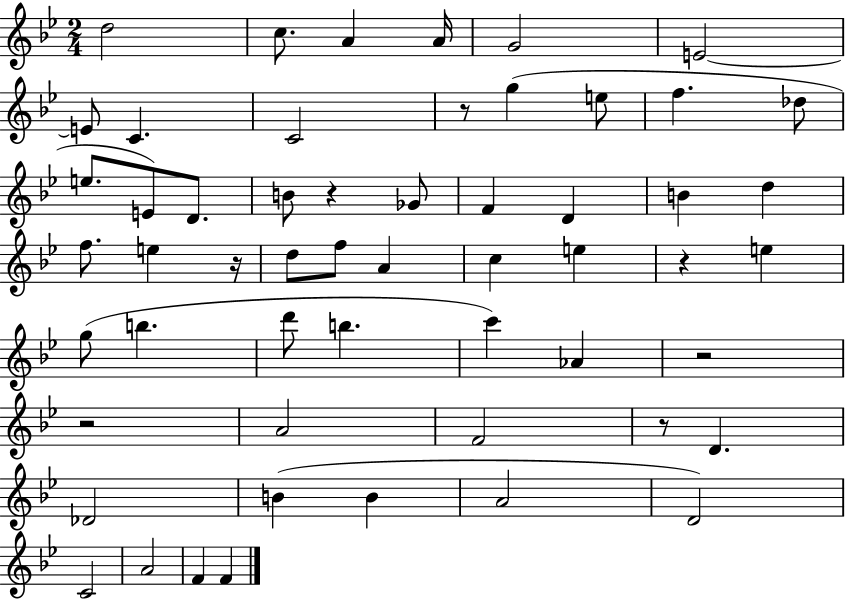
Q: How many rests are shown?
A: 7